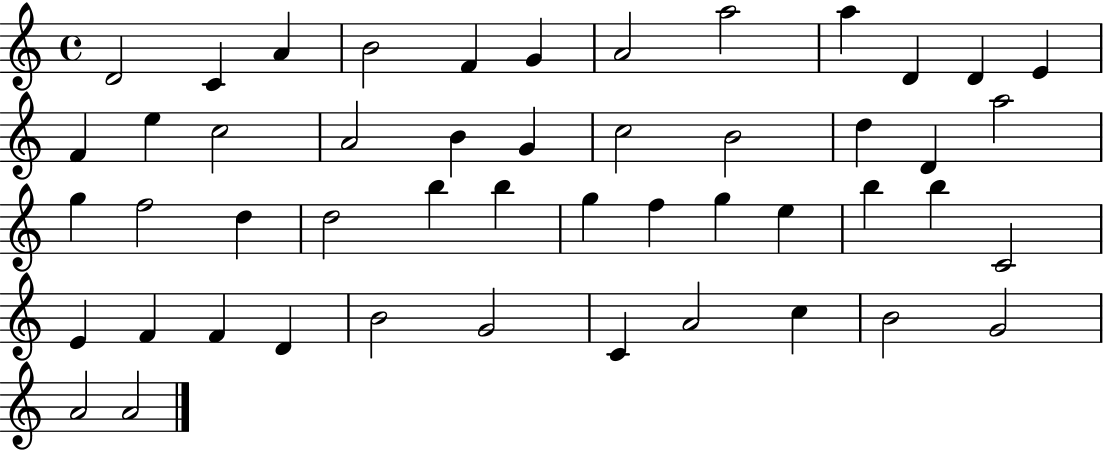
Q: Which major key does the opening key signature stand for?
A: C major